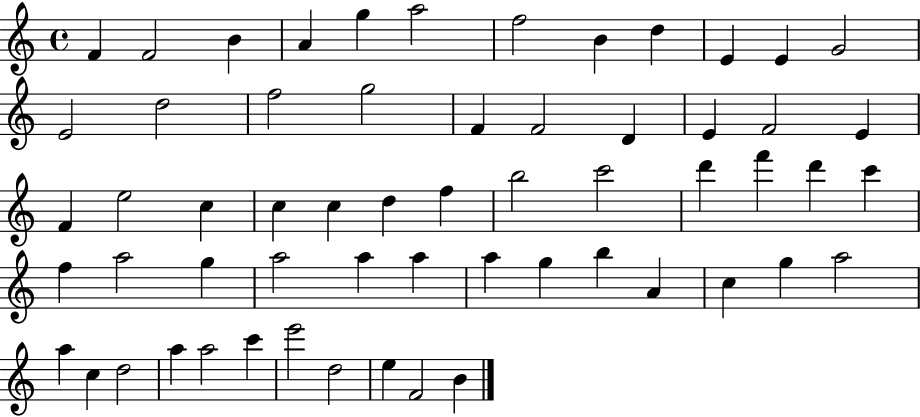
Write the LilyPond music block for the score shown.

{
  \clef treble
  \time 4/4
  \defaultTimeSignature
  \key c \major
  f'4 f'2 b'4 | a'4 g''4 a''2 | f''2 b'4 d''4 | e'4 e'4 g'2 | \break e'2 d''2 | f''2 g''2 | f'4 f'2 d'4 | e'4 f'2 e'4 | \break f'4 e''2 c''4 | c''4 c''4 d''4 f''4 | b''2 c'''2 | d'''4 f'''4 d'''4 c'''4 | \break f''4 a''2 g''4 | a''2 a''4 a''4 | a''4 g''4 b''4 a'4 | c''4 g''4 a''2 | \break a''4 c''4 d''2 | a''4 a''2 c'''4 | e'''2 d''2 | e''4 f'2 b'4 | \break \bar "|."
}